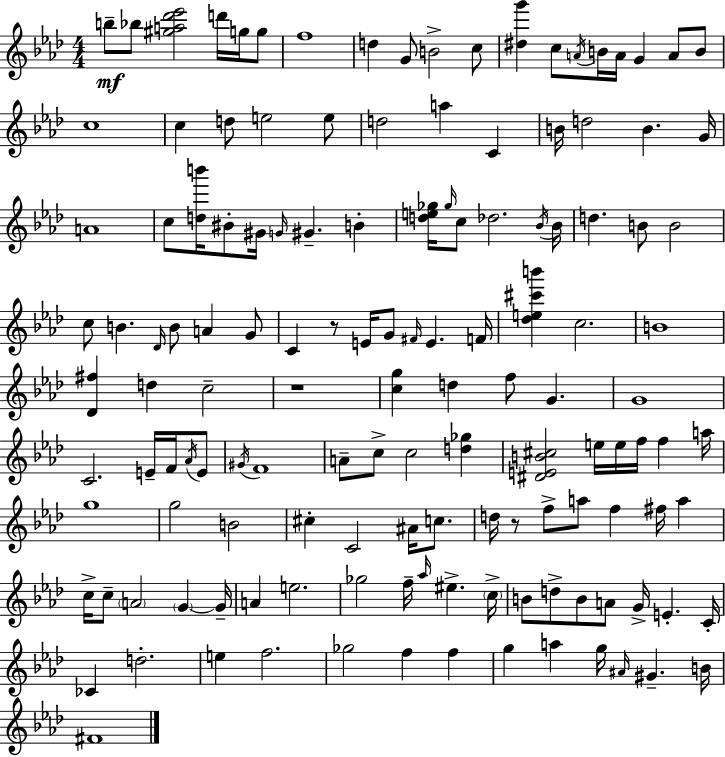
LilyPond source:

{
  \clef treble
  \numericTimeSignature
  \time 4/4
  \key aes \major
  b''8--\mf bes''8 <gis'' a'' des''' ees'''>2 d'''16 g''16 g''8 | f''1 | d''4 g'8 b'2-> c''8 | <dis'' g'''>4 c''8 \acciaccatura { a'16 } b'16 a'16 g'4 a'8 b'8 | \break c''1 | c''4 d''8 e''2 e''8 | d''2 a''4 c'4 | b'16 d''2 b'4. g'16 | \break a'1 | c''8 <d'' b'''>16 bis'8-. gis'16 \grace { g'16 } gis'4.-- b'4-. | <d'' e'' ges''>16 \grace { ges''16 } c''8 des''2. \acciaccatura { bes'16 } bes'16 | d''4. b'8 b'2 | \break c''8 b'4. \grace { des'16 } b'8 a'4 g'8 | c'4 r8 e'16 g'8 \grace { fis'16 } e'4. f'16 | <des'' e'' cis''' b'''>4 c''2. | b'1 | \break <des' fis''>4 d''4 c''2-- | r1 | <c'' g''>4 d''4 f''8 g'4. | g'1 | \break c'2. e'16-- f'16 \acciaccatura { aes'16 } e'8 | \acciaccatura { gis'16 } f'1 | a'8-- c''8-> c''2 <d'' ges''>4 | <dis' e' b' cis''>2 e''16 e''16 f''16 f''4 a''16 | \break g''1 | g''2 b'2 | cis''4-. c'2 ais'16 c''8. | d''16 r8 f''8-> a''8 f''4 fis''16 a''4 | \break c''16-> c''8-- \parenthesize a'2 \parenthesize g'4~ g'16-- | a'4 e''2. | ges''2 f''16-- \grace { aes''16 } eis''4.-> \parenthesize c''16-> | b'8 d''8-> b'8 a'8 g'16-> e'4.-. c'16-. | \break ces'4 d''2.-. | e''4 f''2. | ges''2 f''4 f''4 | g''4 a''4 g''16 \grace { ais'16 } gis'4.-- b'16 | \break fis'1 | \bar "|."
}